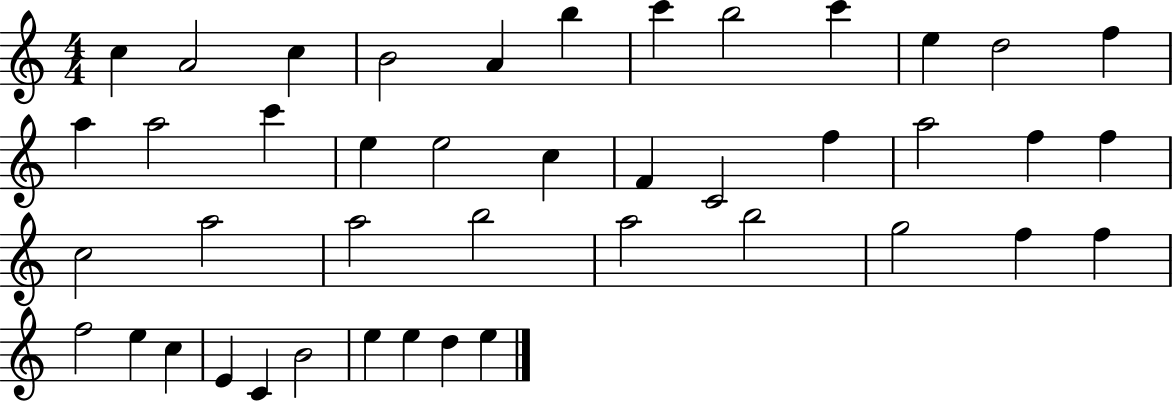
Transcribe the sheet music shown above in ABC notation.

X:1
T:
M:4/4
L:1/8
K:C
c2 A4 c2 | B4 A2 b2 | c'2 b4 c'2 | e2 d4 f2 |
a2 a4 c'2 | e2 e4 c2 | F2 C4 f2 | a4 f2 f2 |
c4 a4 | a4 b4 | a4 b4 | g4 f2 f2 |
f4 e2 c2 | E2 C2 B4 | e2 e2 d2 e2 |]